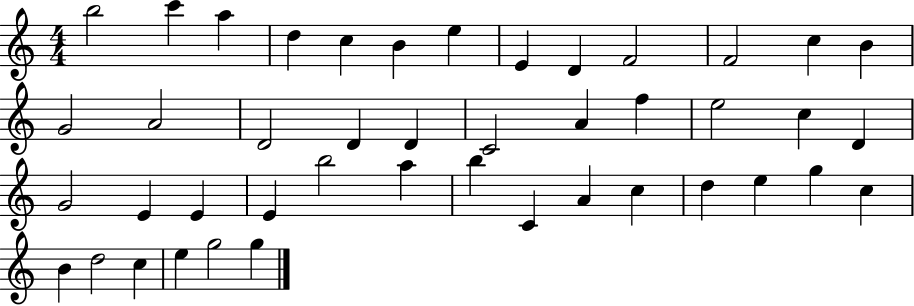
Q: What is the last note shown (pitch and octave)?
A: G5